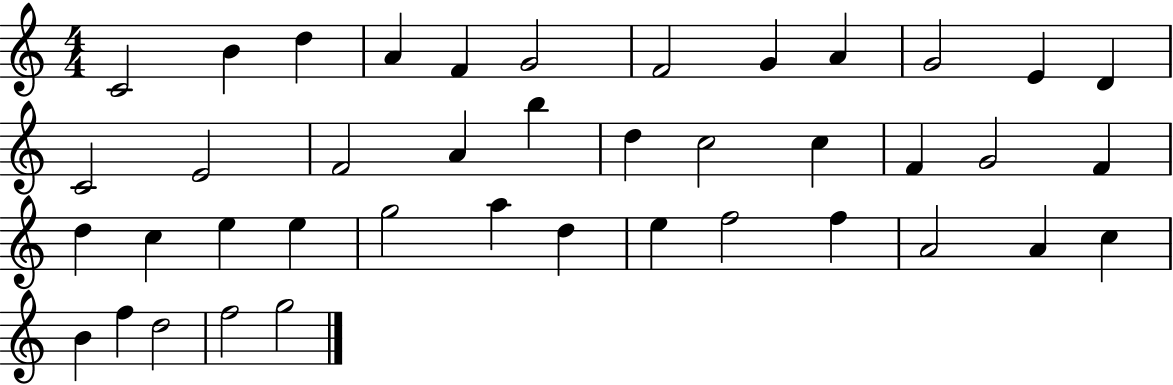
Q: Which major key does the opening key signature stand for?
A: C major